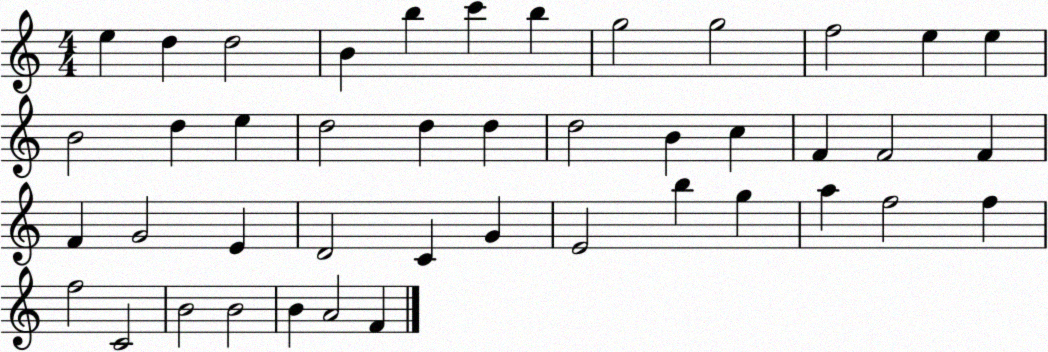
X:1
T:
M:4/4
L:1/8
K:C
e2 d2 d4 | B2 b2 c'2 b2 | g4 g4 | f4 e2 e2 |
B4 d2 e2 | d4 d2 d2 | d4 B2 c2 | F2 F4 F2 |
F2 G4 E2 | D4 C2 G2 | E4 b2 g2 | a2 f4 f2 |
f4 C4 | B4 B4 | B2 A4 F2 |]